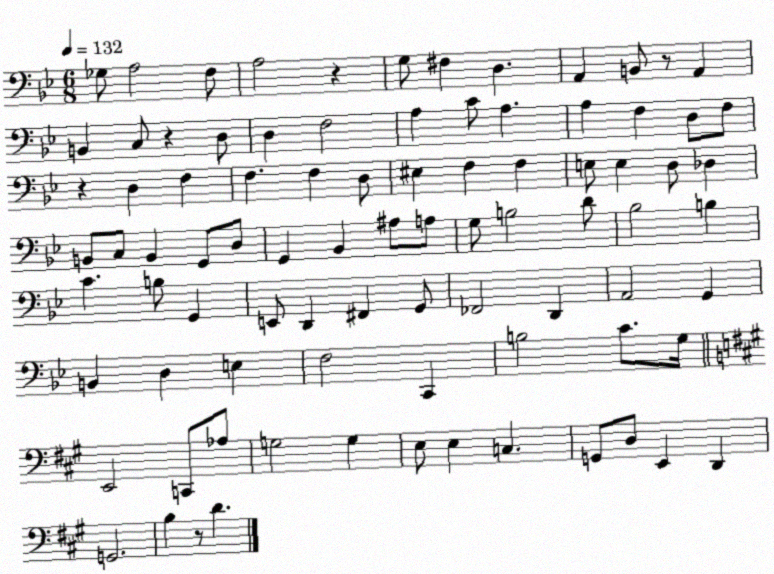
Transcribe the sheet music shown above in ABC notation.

X:1
T:
M:6/8
L:1/8
Q:1/4=132
K:Bb clef=bass
_G, A,4 F, | A,4 z2 | G, ^F,2 D,3 | A,,2 =B,, z A,,2 |
=B,,2 C, z2 D, | D,2 F,4 | A,2 C A,3 | A,2 F,2 D, F, |
z2 D,2 F,2 | F,3 F,2 D, | ^E,2 F,2 F,2 | =E, =E,2 D, _D,2 |
=B,, C, =B,,2 G,, D, | G,,2 B,,2 ^A, =A, | G, =B,4 D | B,4 =B,2 |
C3 =B, G,,2 | =E,, D,,2 ^F,,2 G,, | _F,,4 D,,2 | A,,4 G,,2 |
=B,,2 D,2 =E,2 | F,4 C,,2 | =B,4 C3/2 G,/2 ||
K:A clef=bass
E,,4 =C,, _A, | =G,4 =G,2 | E, E,2 =C,3 | =G,, D, E,,2 D,,2 |
=G,,6 | B,2 z D3 |]